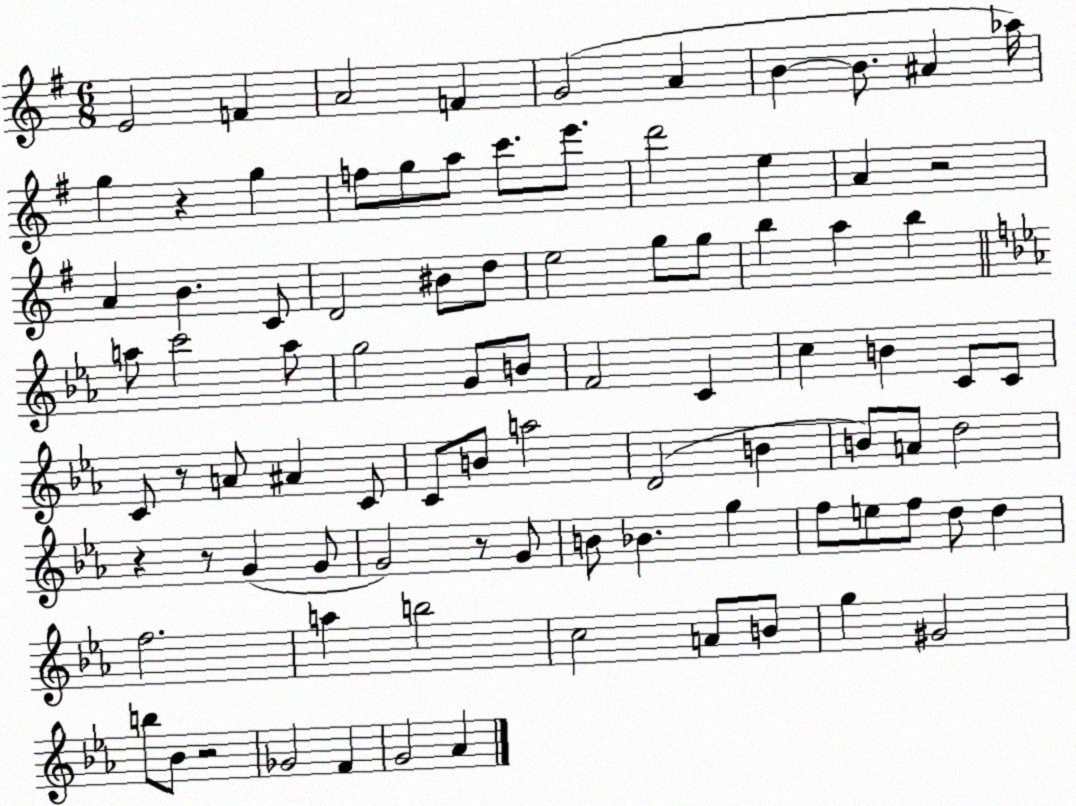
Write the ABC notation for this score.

X:1
T:
M:6/8
L:1/8
K:G
E4 =F2 | A4 =F2 | (G4 A2 | B2- B3/2 ^A2 _a/2) |
g2 z2 g2 | =f g a c'3/2 e'3/2 | d'4 e2 | A2 z4 |
A2 B3 C | D4 ^B d | e4 g g | b2 a2 b2 ||
K:Eb
=a c'4 =a | g4 G =B | F4 C2 | c2 =B2 C C |
C z =A ^A2 C | C =B =a4 | (D4 =B2 | =B) =A d4 |
z2 z (G2 G | G4) z G | =B _B3 g2 | f =e f d d2 |
f6 | =a2 =b4 | c4 =A =B | g2 ^G4 |
=b _B z4 | _G4 F2 | G4 A2 |]